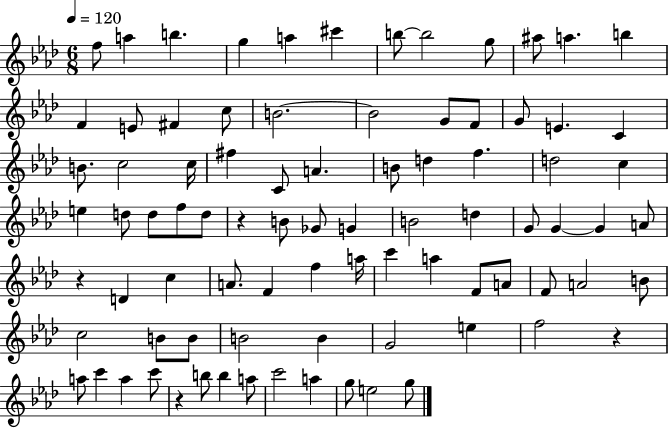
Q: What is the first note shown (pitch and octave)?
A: F5